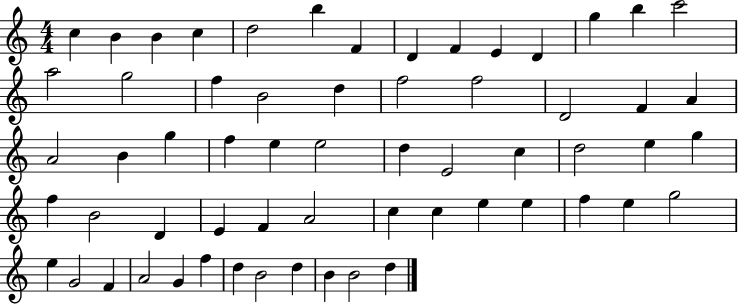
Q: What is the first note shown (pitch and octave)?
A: C5